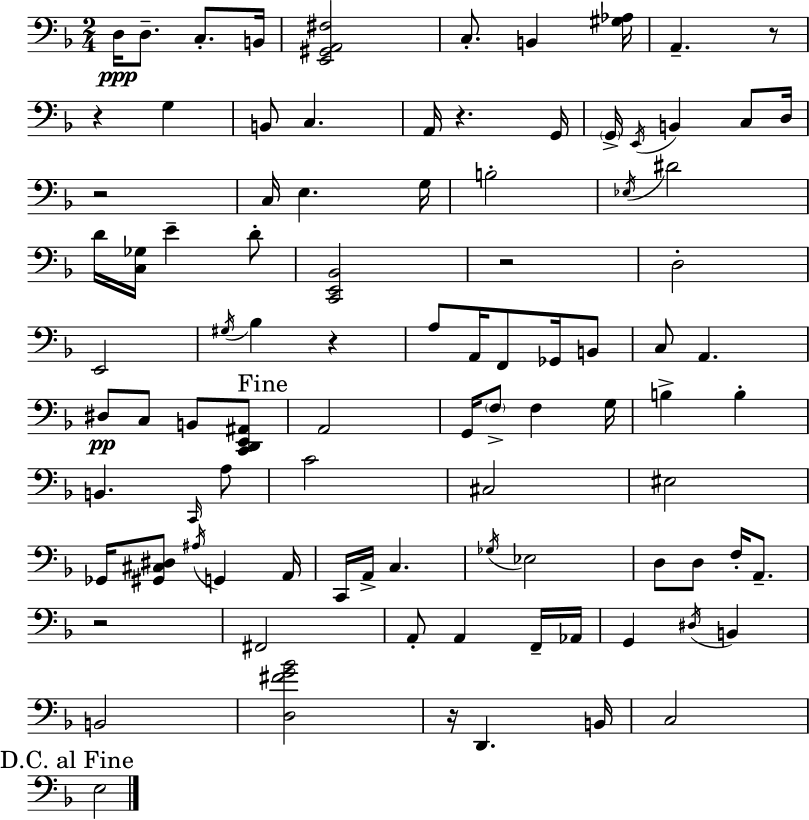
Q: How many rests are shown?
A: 8